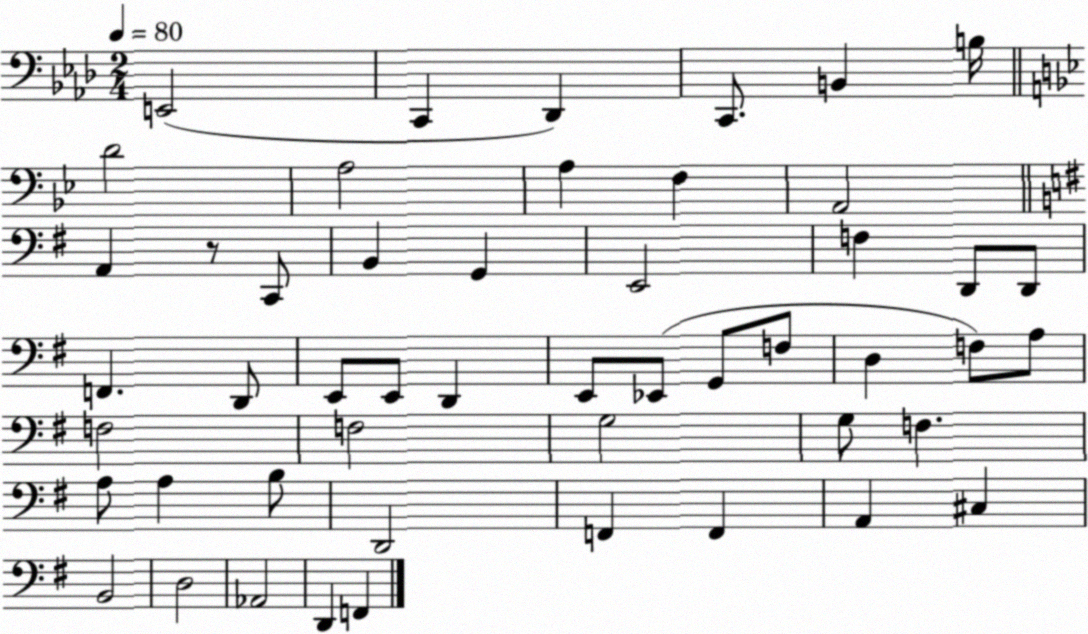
X:1
T:
M:2/4
L:1/8
Q:1/4=80
K:Ab clef=bass
(=E,,4 | C,,2 D,,2) | C,,3/2 =B,,2 =B,/2 ||
K:Gm clef=bass
D4 | A,4 | A,2 F,2 | A,,4 ||
K:G clef=bass
A,,2 z C,, | B,,2 G,,2 | E,,4 | =F,2 D,, D,, |
=F,,3 D,, | E,, E,, D,,2 | E,, (_E,, G,, =F, | D,2 =F,) A, |
=F,4 | =F,4 | G,4 | G, =F,3 |
A, A,2 B, | D,,4 | =F,,2 =F,,2 | A,,2 ^C,2 |
B,,4 | D,4 | _A,,4 | D,,2 =F,,2 |]